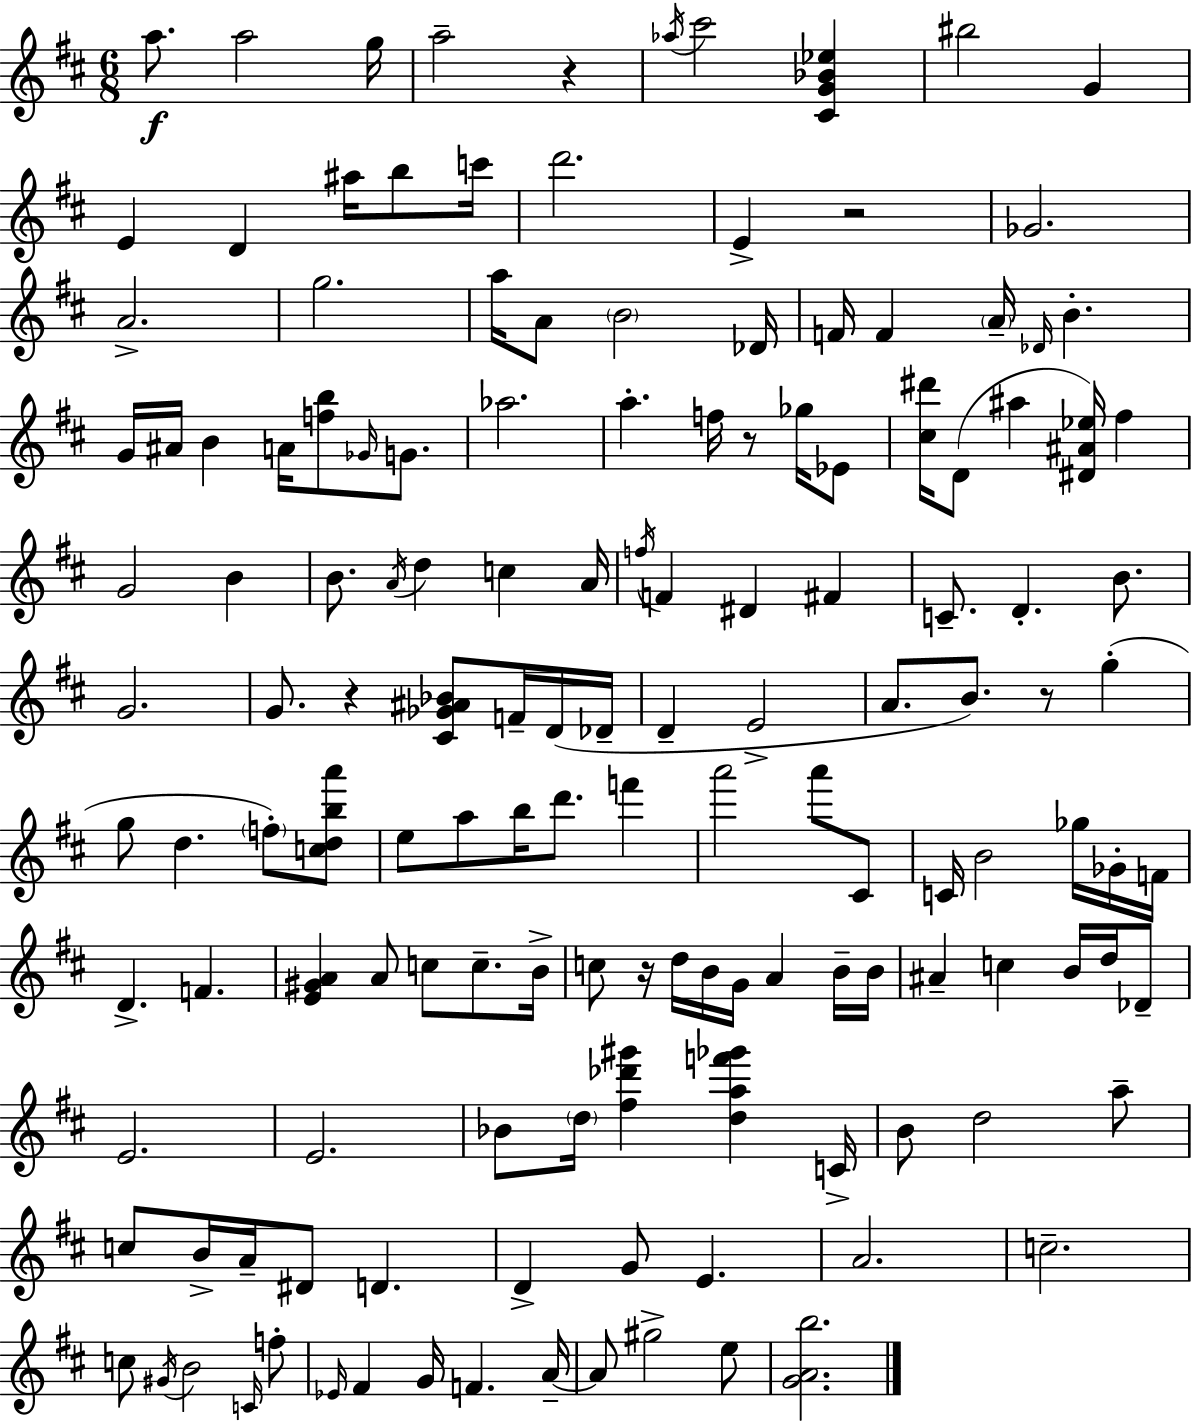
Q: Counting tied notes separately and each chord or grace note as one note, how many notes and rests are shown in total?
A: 146